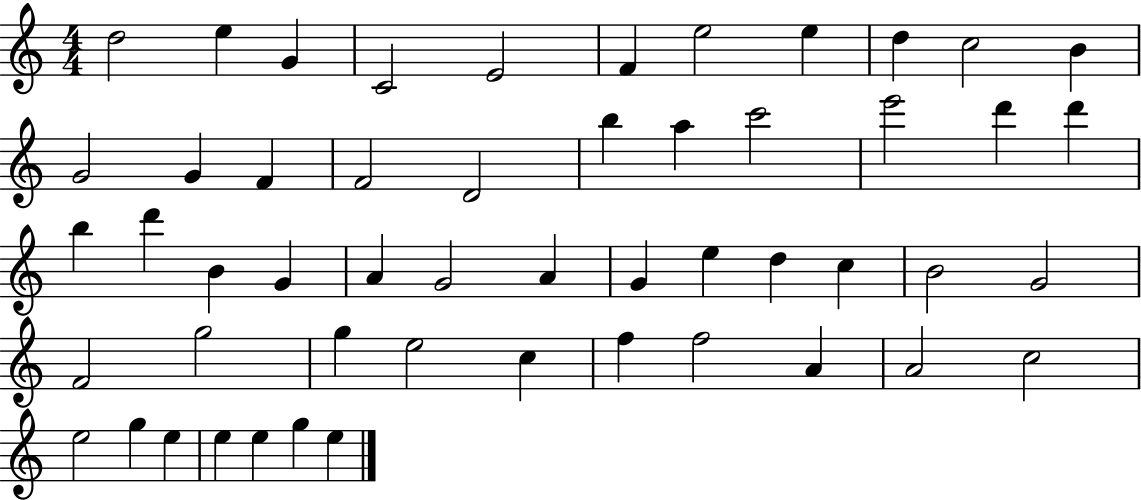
{
  \clef treble
  \numericTimeSignature
  \time 4/4
  \key c \major
  d''2 e''4 g'4 | c'2 e'2 | f'4 e''2 e''4 | d''4 c''2 b'4 | \break g'2 g'4 f'4 | f'2 d'2 | b''4 a''4 c'''2 | e'''2 d'''4 d'''4 | \break b''4 d'''4 b'4 g'4 | a'4 g'2 a'4 | g'4 e''4 d''4 c''4 | b'2 g'2 | \break f'2 g''2 | g''4 e''2 c''4 | f''4 f''2 a'4 | a'2 c''2 | \break e''2 g''4 e''4 | e''4 e''4 g''4 e''4 | \bar "|."
}